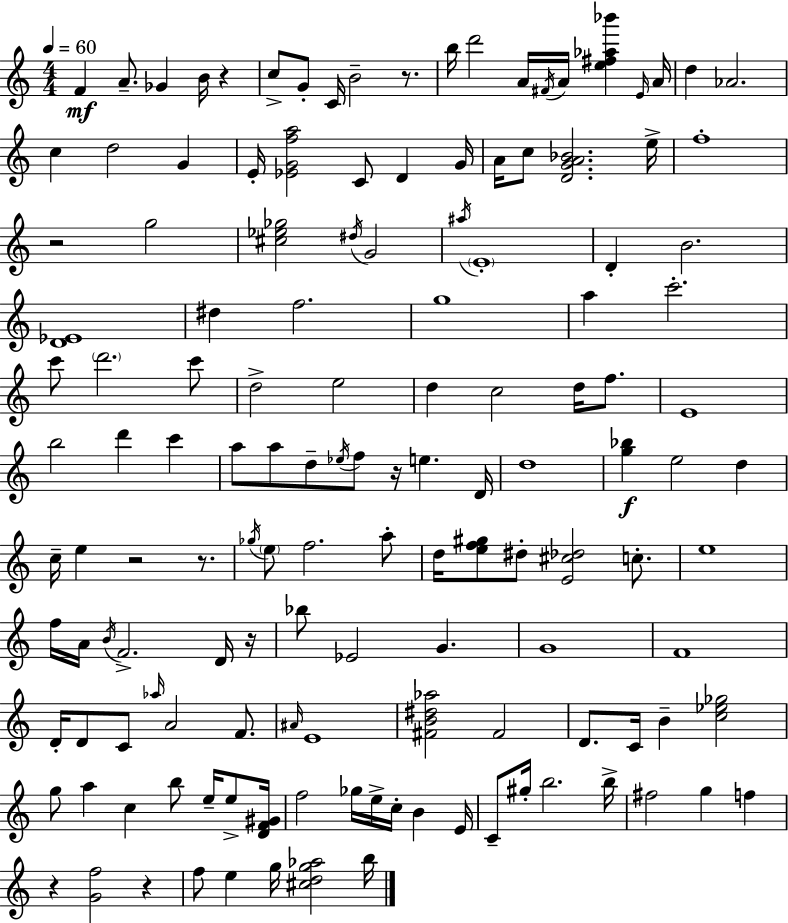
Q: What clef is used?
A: treble